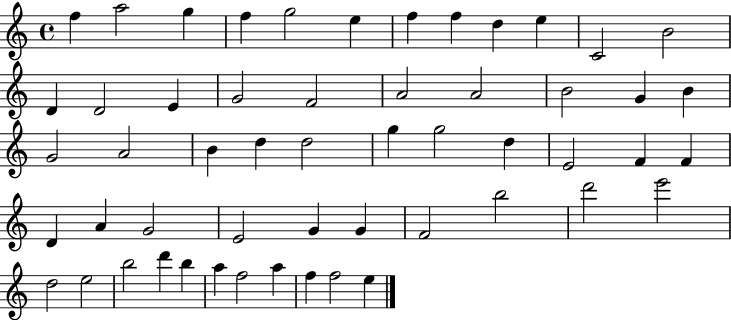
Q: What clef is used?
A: treble